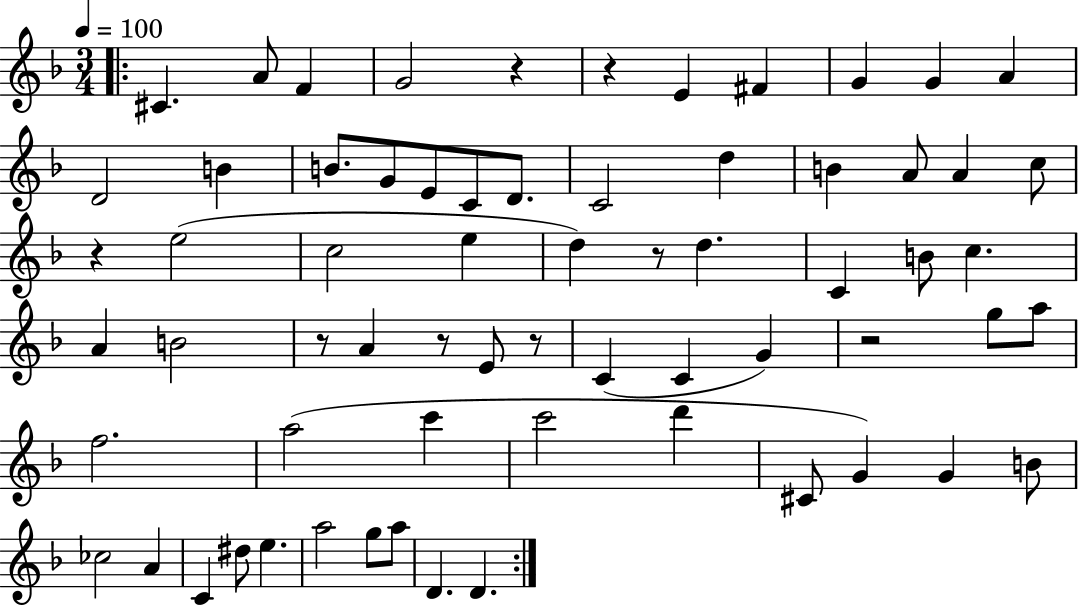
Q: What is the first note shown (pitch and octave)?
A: C#4